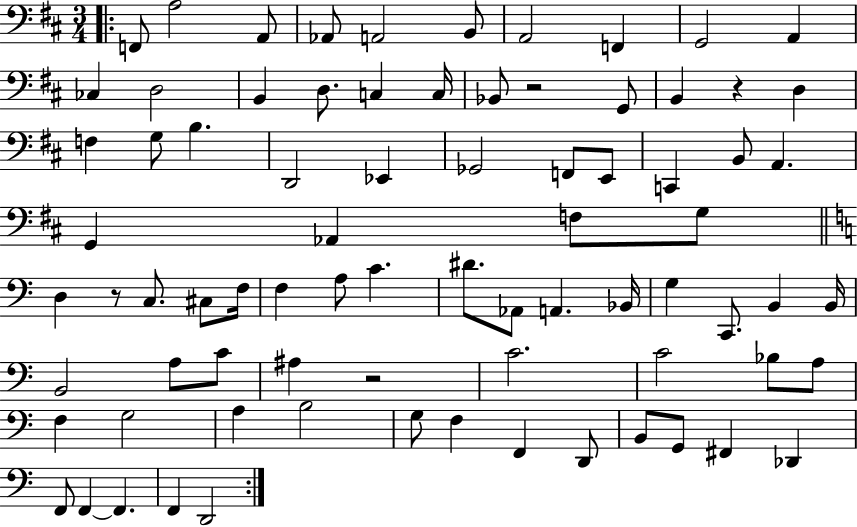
X:1
T:
M:3/4
L:1/8
K:D clef=bass
|: =F,, A,4 A,, | _A,, =A,,4 B,, | A,,4 =F,,2 | G,,4 A,,2 |
_C,2 D,4 | B,,2 D,3/2 =C,2 =C,/2 | _B,, z4 G,, | B,,2 z2 D,2 |
=F,2 G, B,3 | D,,4 _E,,2 | _G,,4 =F,, E,, | =C,,2 B,, A,,3 |
G,,2 _A,,2 =F, G, ||
K:C clef=bass
D,2 z C,3/2 ^C, F,/2 | F,2 A, C3 | ^D3/2 _A,, =A,,3 _B,,/2 | G,2 C,,3/2 B,,2 B,,/2 |
B,,4 A, C | ^A,2 z4 | C6 | C4 _B, A, |
F,2 G,4 | A,2 B,4 | G, F,2 F,,2 D,, | B,, G,, ^F,,2 _D,,2 |
F,, F,,2- F,,3 | F,,2 D,,4 :|